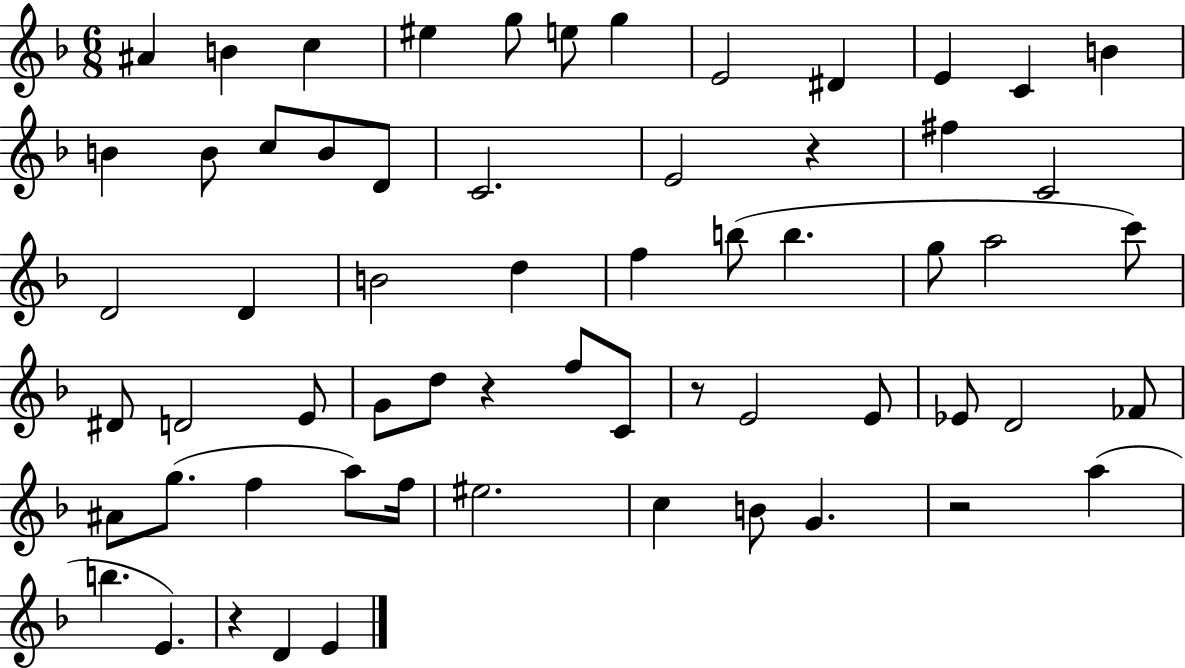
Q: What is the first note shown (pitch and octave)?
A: A#4